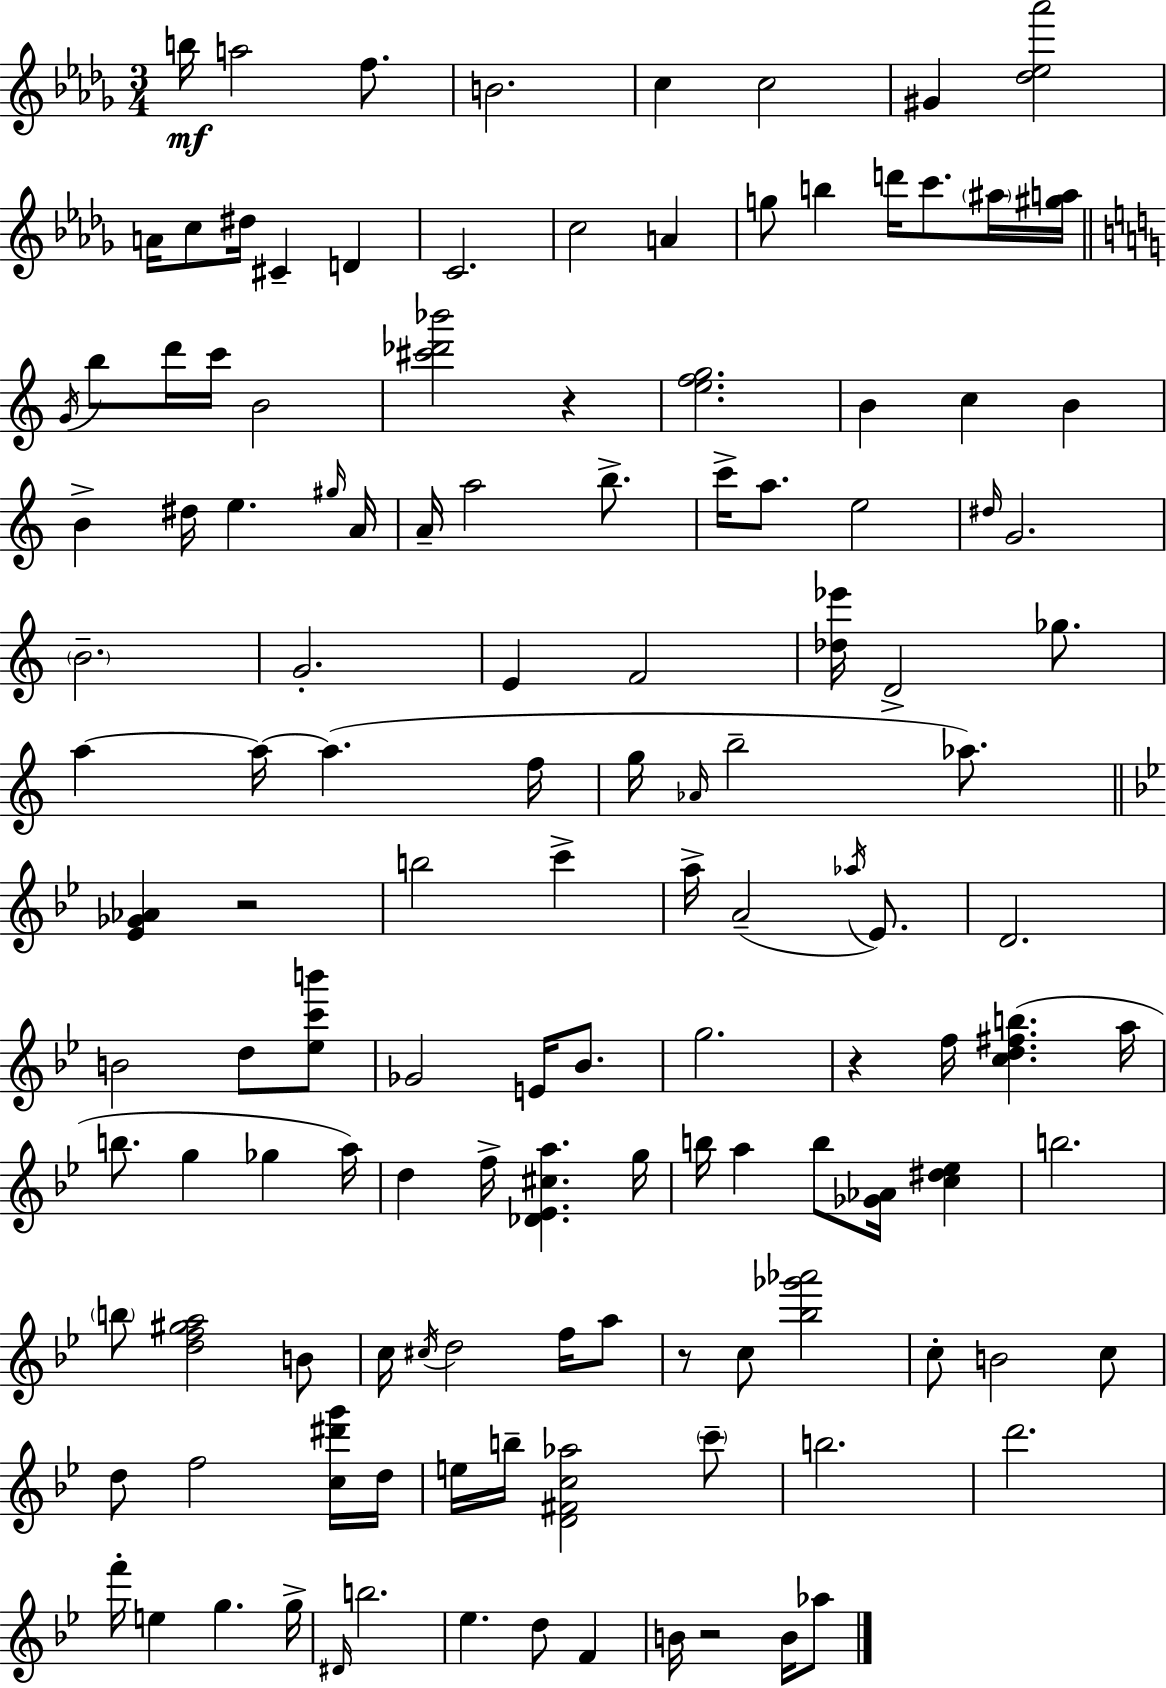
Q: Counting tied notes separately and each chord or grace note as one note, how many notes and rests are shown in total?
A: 132